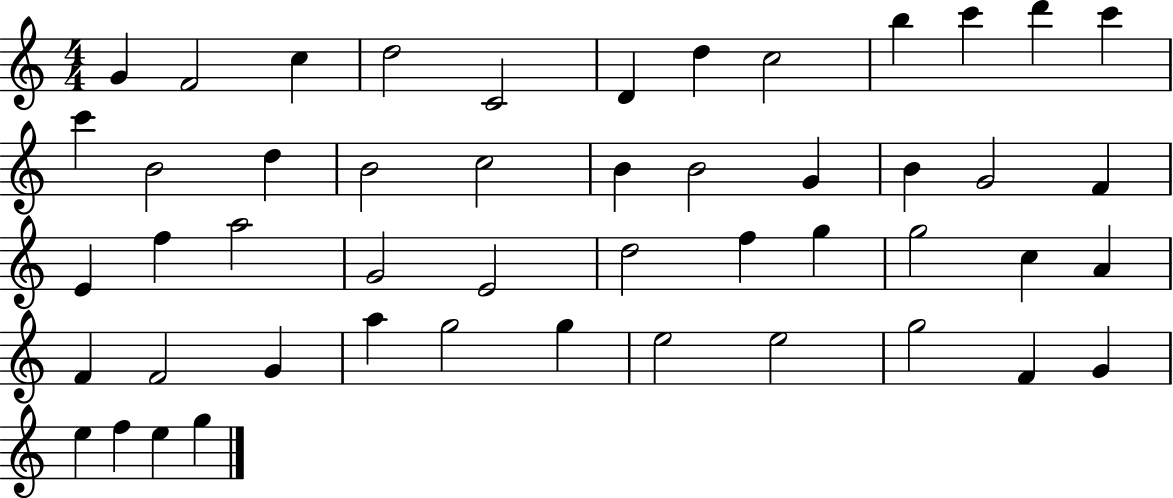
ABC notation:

X:1
T:
M:4/4
L:1/8
K:C
G2 F4 c2 | d4 C4 | D2 d2 c4 | b2 c'2 d'2 c'2 |
c'2 B4 d2 | B4 c4 | B2 B4 G2 | B2 G4 F2 |
E2 f2 a4 | G4 E4 | d4 f2 g2 | g4 c2 A2 |
F2 F4 G2 | a2 g4 g2 | e4 e4 | g4 F2 G2 |
e2 f2 e2 g2 |]